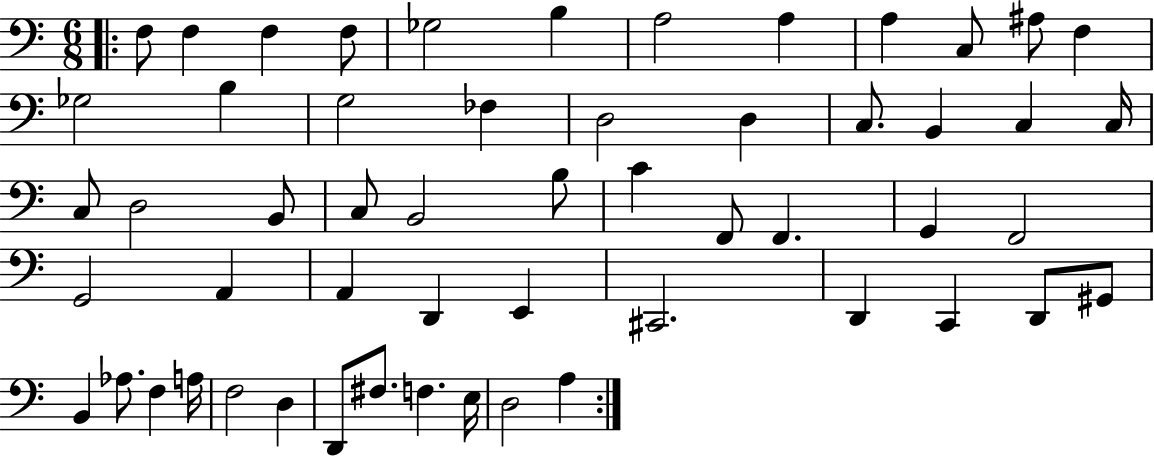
F3/e F3/q F3/q F3/e Gb3/h B3/q A3/h A3/q A3/q C3/e A#3/e F3/q Gb3/h B3/q G3/h Fb3/q D3/h D3/q C3/e. B2/q C3/q C3/s C3/e D3/h B2/e C3/e B2/h B3/e C4/q F2/e F2/q. G2/q F2/h G2/h A2/q A2/q D2/q E2/q C#2/h. D2/q C2/q D2/e G#2/e B2/q Ab3/e. F3/q A3/s F3/h D3/q D2/e F#3/e. F3/q. E3/s D3/h A3/q